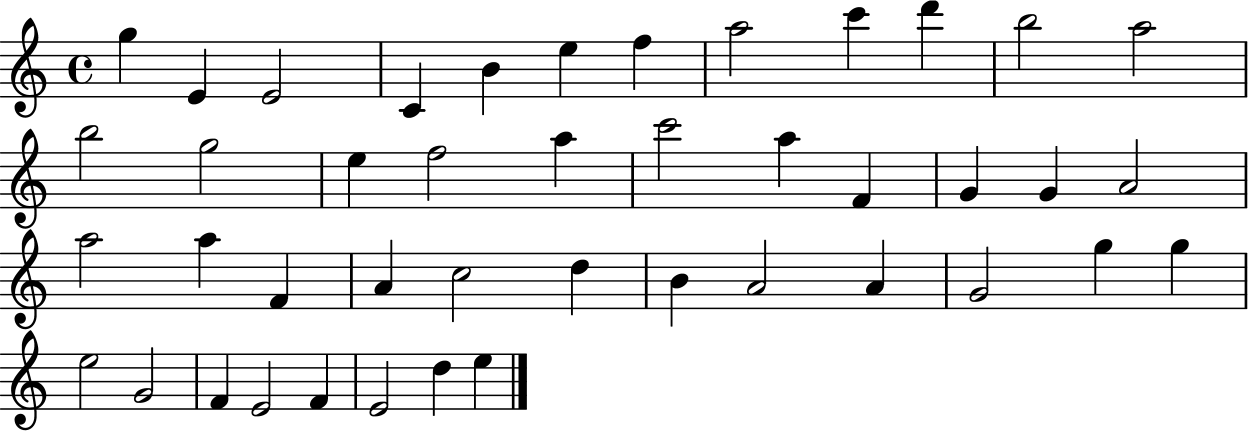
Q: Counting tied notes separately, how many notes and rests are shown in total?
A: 43